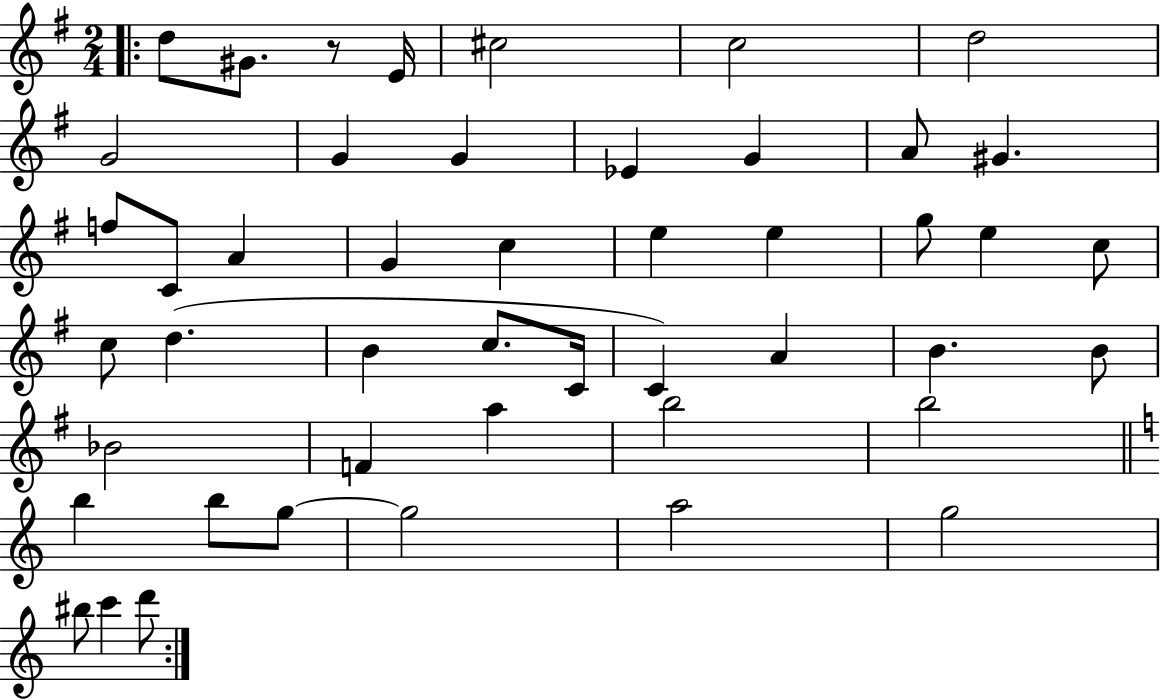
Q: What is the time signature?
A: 2/4